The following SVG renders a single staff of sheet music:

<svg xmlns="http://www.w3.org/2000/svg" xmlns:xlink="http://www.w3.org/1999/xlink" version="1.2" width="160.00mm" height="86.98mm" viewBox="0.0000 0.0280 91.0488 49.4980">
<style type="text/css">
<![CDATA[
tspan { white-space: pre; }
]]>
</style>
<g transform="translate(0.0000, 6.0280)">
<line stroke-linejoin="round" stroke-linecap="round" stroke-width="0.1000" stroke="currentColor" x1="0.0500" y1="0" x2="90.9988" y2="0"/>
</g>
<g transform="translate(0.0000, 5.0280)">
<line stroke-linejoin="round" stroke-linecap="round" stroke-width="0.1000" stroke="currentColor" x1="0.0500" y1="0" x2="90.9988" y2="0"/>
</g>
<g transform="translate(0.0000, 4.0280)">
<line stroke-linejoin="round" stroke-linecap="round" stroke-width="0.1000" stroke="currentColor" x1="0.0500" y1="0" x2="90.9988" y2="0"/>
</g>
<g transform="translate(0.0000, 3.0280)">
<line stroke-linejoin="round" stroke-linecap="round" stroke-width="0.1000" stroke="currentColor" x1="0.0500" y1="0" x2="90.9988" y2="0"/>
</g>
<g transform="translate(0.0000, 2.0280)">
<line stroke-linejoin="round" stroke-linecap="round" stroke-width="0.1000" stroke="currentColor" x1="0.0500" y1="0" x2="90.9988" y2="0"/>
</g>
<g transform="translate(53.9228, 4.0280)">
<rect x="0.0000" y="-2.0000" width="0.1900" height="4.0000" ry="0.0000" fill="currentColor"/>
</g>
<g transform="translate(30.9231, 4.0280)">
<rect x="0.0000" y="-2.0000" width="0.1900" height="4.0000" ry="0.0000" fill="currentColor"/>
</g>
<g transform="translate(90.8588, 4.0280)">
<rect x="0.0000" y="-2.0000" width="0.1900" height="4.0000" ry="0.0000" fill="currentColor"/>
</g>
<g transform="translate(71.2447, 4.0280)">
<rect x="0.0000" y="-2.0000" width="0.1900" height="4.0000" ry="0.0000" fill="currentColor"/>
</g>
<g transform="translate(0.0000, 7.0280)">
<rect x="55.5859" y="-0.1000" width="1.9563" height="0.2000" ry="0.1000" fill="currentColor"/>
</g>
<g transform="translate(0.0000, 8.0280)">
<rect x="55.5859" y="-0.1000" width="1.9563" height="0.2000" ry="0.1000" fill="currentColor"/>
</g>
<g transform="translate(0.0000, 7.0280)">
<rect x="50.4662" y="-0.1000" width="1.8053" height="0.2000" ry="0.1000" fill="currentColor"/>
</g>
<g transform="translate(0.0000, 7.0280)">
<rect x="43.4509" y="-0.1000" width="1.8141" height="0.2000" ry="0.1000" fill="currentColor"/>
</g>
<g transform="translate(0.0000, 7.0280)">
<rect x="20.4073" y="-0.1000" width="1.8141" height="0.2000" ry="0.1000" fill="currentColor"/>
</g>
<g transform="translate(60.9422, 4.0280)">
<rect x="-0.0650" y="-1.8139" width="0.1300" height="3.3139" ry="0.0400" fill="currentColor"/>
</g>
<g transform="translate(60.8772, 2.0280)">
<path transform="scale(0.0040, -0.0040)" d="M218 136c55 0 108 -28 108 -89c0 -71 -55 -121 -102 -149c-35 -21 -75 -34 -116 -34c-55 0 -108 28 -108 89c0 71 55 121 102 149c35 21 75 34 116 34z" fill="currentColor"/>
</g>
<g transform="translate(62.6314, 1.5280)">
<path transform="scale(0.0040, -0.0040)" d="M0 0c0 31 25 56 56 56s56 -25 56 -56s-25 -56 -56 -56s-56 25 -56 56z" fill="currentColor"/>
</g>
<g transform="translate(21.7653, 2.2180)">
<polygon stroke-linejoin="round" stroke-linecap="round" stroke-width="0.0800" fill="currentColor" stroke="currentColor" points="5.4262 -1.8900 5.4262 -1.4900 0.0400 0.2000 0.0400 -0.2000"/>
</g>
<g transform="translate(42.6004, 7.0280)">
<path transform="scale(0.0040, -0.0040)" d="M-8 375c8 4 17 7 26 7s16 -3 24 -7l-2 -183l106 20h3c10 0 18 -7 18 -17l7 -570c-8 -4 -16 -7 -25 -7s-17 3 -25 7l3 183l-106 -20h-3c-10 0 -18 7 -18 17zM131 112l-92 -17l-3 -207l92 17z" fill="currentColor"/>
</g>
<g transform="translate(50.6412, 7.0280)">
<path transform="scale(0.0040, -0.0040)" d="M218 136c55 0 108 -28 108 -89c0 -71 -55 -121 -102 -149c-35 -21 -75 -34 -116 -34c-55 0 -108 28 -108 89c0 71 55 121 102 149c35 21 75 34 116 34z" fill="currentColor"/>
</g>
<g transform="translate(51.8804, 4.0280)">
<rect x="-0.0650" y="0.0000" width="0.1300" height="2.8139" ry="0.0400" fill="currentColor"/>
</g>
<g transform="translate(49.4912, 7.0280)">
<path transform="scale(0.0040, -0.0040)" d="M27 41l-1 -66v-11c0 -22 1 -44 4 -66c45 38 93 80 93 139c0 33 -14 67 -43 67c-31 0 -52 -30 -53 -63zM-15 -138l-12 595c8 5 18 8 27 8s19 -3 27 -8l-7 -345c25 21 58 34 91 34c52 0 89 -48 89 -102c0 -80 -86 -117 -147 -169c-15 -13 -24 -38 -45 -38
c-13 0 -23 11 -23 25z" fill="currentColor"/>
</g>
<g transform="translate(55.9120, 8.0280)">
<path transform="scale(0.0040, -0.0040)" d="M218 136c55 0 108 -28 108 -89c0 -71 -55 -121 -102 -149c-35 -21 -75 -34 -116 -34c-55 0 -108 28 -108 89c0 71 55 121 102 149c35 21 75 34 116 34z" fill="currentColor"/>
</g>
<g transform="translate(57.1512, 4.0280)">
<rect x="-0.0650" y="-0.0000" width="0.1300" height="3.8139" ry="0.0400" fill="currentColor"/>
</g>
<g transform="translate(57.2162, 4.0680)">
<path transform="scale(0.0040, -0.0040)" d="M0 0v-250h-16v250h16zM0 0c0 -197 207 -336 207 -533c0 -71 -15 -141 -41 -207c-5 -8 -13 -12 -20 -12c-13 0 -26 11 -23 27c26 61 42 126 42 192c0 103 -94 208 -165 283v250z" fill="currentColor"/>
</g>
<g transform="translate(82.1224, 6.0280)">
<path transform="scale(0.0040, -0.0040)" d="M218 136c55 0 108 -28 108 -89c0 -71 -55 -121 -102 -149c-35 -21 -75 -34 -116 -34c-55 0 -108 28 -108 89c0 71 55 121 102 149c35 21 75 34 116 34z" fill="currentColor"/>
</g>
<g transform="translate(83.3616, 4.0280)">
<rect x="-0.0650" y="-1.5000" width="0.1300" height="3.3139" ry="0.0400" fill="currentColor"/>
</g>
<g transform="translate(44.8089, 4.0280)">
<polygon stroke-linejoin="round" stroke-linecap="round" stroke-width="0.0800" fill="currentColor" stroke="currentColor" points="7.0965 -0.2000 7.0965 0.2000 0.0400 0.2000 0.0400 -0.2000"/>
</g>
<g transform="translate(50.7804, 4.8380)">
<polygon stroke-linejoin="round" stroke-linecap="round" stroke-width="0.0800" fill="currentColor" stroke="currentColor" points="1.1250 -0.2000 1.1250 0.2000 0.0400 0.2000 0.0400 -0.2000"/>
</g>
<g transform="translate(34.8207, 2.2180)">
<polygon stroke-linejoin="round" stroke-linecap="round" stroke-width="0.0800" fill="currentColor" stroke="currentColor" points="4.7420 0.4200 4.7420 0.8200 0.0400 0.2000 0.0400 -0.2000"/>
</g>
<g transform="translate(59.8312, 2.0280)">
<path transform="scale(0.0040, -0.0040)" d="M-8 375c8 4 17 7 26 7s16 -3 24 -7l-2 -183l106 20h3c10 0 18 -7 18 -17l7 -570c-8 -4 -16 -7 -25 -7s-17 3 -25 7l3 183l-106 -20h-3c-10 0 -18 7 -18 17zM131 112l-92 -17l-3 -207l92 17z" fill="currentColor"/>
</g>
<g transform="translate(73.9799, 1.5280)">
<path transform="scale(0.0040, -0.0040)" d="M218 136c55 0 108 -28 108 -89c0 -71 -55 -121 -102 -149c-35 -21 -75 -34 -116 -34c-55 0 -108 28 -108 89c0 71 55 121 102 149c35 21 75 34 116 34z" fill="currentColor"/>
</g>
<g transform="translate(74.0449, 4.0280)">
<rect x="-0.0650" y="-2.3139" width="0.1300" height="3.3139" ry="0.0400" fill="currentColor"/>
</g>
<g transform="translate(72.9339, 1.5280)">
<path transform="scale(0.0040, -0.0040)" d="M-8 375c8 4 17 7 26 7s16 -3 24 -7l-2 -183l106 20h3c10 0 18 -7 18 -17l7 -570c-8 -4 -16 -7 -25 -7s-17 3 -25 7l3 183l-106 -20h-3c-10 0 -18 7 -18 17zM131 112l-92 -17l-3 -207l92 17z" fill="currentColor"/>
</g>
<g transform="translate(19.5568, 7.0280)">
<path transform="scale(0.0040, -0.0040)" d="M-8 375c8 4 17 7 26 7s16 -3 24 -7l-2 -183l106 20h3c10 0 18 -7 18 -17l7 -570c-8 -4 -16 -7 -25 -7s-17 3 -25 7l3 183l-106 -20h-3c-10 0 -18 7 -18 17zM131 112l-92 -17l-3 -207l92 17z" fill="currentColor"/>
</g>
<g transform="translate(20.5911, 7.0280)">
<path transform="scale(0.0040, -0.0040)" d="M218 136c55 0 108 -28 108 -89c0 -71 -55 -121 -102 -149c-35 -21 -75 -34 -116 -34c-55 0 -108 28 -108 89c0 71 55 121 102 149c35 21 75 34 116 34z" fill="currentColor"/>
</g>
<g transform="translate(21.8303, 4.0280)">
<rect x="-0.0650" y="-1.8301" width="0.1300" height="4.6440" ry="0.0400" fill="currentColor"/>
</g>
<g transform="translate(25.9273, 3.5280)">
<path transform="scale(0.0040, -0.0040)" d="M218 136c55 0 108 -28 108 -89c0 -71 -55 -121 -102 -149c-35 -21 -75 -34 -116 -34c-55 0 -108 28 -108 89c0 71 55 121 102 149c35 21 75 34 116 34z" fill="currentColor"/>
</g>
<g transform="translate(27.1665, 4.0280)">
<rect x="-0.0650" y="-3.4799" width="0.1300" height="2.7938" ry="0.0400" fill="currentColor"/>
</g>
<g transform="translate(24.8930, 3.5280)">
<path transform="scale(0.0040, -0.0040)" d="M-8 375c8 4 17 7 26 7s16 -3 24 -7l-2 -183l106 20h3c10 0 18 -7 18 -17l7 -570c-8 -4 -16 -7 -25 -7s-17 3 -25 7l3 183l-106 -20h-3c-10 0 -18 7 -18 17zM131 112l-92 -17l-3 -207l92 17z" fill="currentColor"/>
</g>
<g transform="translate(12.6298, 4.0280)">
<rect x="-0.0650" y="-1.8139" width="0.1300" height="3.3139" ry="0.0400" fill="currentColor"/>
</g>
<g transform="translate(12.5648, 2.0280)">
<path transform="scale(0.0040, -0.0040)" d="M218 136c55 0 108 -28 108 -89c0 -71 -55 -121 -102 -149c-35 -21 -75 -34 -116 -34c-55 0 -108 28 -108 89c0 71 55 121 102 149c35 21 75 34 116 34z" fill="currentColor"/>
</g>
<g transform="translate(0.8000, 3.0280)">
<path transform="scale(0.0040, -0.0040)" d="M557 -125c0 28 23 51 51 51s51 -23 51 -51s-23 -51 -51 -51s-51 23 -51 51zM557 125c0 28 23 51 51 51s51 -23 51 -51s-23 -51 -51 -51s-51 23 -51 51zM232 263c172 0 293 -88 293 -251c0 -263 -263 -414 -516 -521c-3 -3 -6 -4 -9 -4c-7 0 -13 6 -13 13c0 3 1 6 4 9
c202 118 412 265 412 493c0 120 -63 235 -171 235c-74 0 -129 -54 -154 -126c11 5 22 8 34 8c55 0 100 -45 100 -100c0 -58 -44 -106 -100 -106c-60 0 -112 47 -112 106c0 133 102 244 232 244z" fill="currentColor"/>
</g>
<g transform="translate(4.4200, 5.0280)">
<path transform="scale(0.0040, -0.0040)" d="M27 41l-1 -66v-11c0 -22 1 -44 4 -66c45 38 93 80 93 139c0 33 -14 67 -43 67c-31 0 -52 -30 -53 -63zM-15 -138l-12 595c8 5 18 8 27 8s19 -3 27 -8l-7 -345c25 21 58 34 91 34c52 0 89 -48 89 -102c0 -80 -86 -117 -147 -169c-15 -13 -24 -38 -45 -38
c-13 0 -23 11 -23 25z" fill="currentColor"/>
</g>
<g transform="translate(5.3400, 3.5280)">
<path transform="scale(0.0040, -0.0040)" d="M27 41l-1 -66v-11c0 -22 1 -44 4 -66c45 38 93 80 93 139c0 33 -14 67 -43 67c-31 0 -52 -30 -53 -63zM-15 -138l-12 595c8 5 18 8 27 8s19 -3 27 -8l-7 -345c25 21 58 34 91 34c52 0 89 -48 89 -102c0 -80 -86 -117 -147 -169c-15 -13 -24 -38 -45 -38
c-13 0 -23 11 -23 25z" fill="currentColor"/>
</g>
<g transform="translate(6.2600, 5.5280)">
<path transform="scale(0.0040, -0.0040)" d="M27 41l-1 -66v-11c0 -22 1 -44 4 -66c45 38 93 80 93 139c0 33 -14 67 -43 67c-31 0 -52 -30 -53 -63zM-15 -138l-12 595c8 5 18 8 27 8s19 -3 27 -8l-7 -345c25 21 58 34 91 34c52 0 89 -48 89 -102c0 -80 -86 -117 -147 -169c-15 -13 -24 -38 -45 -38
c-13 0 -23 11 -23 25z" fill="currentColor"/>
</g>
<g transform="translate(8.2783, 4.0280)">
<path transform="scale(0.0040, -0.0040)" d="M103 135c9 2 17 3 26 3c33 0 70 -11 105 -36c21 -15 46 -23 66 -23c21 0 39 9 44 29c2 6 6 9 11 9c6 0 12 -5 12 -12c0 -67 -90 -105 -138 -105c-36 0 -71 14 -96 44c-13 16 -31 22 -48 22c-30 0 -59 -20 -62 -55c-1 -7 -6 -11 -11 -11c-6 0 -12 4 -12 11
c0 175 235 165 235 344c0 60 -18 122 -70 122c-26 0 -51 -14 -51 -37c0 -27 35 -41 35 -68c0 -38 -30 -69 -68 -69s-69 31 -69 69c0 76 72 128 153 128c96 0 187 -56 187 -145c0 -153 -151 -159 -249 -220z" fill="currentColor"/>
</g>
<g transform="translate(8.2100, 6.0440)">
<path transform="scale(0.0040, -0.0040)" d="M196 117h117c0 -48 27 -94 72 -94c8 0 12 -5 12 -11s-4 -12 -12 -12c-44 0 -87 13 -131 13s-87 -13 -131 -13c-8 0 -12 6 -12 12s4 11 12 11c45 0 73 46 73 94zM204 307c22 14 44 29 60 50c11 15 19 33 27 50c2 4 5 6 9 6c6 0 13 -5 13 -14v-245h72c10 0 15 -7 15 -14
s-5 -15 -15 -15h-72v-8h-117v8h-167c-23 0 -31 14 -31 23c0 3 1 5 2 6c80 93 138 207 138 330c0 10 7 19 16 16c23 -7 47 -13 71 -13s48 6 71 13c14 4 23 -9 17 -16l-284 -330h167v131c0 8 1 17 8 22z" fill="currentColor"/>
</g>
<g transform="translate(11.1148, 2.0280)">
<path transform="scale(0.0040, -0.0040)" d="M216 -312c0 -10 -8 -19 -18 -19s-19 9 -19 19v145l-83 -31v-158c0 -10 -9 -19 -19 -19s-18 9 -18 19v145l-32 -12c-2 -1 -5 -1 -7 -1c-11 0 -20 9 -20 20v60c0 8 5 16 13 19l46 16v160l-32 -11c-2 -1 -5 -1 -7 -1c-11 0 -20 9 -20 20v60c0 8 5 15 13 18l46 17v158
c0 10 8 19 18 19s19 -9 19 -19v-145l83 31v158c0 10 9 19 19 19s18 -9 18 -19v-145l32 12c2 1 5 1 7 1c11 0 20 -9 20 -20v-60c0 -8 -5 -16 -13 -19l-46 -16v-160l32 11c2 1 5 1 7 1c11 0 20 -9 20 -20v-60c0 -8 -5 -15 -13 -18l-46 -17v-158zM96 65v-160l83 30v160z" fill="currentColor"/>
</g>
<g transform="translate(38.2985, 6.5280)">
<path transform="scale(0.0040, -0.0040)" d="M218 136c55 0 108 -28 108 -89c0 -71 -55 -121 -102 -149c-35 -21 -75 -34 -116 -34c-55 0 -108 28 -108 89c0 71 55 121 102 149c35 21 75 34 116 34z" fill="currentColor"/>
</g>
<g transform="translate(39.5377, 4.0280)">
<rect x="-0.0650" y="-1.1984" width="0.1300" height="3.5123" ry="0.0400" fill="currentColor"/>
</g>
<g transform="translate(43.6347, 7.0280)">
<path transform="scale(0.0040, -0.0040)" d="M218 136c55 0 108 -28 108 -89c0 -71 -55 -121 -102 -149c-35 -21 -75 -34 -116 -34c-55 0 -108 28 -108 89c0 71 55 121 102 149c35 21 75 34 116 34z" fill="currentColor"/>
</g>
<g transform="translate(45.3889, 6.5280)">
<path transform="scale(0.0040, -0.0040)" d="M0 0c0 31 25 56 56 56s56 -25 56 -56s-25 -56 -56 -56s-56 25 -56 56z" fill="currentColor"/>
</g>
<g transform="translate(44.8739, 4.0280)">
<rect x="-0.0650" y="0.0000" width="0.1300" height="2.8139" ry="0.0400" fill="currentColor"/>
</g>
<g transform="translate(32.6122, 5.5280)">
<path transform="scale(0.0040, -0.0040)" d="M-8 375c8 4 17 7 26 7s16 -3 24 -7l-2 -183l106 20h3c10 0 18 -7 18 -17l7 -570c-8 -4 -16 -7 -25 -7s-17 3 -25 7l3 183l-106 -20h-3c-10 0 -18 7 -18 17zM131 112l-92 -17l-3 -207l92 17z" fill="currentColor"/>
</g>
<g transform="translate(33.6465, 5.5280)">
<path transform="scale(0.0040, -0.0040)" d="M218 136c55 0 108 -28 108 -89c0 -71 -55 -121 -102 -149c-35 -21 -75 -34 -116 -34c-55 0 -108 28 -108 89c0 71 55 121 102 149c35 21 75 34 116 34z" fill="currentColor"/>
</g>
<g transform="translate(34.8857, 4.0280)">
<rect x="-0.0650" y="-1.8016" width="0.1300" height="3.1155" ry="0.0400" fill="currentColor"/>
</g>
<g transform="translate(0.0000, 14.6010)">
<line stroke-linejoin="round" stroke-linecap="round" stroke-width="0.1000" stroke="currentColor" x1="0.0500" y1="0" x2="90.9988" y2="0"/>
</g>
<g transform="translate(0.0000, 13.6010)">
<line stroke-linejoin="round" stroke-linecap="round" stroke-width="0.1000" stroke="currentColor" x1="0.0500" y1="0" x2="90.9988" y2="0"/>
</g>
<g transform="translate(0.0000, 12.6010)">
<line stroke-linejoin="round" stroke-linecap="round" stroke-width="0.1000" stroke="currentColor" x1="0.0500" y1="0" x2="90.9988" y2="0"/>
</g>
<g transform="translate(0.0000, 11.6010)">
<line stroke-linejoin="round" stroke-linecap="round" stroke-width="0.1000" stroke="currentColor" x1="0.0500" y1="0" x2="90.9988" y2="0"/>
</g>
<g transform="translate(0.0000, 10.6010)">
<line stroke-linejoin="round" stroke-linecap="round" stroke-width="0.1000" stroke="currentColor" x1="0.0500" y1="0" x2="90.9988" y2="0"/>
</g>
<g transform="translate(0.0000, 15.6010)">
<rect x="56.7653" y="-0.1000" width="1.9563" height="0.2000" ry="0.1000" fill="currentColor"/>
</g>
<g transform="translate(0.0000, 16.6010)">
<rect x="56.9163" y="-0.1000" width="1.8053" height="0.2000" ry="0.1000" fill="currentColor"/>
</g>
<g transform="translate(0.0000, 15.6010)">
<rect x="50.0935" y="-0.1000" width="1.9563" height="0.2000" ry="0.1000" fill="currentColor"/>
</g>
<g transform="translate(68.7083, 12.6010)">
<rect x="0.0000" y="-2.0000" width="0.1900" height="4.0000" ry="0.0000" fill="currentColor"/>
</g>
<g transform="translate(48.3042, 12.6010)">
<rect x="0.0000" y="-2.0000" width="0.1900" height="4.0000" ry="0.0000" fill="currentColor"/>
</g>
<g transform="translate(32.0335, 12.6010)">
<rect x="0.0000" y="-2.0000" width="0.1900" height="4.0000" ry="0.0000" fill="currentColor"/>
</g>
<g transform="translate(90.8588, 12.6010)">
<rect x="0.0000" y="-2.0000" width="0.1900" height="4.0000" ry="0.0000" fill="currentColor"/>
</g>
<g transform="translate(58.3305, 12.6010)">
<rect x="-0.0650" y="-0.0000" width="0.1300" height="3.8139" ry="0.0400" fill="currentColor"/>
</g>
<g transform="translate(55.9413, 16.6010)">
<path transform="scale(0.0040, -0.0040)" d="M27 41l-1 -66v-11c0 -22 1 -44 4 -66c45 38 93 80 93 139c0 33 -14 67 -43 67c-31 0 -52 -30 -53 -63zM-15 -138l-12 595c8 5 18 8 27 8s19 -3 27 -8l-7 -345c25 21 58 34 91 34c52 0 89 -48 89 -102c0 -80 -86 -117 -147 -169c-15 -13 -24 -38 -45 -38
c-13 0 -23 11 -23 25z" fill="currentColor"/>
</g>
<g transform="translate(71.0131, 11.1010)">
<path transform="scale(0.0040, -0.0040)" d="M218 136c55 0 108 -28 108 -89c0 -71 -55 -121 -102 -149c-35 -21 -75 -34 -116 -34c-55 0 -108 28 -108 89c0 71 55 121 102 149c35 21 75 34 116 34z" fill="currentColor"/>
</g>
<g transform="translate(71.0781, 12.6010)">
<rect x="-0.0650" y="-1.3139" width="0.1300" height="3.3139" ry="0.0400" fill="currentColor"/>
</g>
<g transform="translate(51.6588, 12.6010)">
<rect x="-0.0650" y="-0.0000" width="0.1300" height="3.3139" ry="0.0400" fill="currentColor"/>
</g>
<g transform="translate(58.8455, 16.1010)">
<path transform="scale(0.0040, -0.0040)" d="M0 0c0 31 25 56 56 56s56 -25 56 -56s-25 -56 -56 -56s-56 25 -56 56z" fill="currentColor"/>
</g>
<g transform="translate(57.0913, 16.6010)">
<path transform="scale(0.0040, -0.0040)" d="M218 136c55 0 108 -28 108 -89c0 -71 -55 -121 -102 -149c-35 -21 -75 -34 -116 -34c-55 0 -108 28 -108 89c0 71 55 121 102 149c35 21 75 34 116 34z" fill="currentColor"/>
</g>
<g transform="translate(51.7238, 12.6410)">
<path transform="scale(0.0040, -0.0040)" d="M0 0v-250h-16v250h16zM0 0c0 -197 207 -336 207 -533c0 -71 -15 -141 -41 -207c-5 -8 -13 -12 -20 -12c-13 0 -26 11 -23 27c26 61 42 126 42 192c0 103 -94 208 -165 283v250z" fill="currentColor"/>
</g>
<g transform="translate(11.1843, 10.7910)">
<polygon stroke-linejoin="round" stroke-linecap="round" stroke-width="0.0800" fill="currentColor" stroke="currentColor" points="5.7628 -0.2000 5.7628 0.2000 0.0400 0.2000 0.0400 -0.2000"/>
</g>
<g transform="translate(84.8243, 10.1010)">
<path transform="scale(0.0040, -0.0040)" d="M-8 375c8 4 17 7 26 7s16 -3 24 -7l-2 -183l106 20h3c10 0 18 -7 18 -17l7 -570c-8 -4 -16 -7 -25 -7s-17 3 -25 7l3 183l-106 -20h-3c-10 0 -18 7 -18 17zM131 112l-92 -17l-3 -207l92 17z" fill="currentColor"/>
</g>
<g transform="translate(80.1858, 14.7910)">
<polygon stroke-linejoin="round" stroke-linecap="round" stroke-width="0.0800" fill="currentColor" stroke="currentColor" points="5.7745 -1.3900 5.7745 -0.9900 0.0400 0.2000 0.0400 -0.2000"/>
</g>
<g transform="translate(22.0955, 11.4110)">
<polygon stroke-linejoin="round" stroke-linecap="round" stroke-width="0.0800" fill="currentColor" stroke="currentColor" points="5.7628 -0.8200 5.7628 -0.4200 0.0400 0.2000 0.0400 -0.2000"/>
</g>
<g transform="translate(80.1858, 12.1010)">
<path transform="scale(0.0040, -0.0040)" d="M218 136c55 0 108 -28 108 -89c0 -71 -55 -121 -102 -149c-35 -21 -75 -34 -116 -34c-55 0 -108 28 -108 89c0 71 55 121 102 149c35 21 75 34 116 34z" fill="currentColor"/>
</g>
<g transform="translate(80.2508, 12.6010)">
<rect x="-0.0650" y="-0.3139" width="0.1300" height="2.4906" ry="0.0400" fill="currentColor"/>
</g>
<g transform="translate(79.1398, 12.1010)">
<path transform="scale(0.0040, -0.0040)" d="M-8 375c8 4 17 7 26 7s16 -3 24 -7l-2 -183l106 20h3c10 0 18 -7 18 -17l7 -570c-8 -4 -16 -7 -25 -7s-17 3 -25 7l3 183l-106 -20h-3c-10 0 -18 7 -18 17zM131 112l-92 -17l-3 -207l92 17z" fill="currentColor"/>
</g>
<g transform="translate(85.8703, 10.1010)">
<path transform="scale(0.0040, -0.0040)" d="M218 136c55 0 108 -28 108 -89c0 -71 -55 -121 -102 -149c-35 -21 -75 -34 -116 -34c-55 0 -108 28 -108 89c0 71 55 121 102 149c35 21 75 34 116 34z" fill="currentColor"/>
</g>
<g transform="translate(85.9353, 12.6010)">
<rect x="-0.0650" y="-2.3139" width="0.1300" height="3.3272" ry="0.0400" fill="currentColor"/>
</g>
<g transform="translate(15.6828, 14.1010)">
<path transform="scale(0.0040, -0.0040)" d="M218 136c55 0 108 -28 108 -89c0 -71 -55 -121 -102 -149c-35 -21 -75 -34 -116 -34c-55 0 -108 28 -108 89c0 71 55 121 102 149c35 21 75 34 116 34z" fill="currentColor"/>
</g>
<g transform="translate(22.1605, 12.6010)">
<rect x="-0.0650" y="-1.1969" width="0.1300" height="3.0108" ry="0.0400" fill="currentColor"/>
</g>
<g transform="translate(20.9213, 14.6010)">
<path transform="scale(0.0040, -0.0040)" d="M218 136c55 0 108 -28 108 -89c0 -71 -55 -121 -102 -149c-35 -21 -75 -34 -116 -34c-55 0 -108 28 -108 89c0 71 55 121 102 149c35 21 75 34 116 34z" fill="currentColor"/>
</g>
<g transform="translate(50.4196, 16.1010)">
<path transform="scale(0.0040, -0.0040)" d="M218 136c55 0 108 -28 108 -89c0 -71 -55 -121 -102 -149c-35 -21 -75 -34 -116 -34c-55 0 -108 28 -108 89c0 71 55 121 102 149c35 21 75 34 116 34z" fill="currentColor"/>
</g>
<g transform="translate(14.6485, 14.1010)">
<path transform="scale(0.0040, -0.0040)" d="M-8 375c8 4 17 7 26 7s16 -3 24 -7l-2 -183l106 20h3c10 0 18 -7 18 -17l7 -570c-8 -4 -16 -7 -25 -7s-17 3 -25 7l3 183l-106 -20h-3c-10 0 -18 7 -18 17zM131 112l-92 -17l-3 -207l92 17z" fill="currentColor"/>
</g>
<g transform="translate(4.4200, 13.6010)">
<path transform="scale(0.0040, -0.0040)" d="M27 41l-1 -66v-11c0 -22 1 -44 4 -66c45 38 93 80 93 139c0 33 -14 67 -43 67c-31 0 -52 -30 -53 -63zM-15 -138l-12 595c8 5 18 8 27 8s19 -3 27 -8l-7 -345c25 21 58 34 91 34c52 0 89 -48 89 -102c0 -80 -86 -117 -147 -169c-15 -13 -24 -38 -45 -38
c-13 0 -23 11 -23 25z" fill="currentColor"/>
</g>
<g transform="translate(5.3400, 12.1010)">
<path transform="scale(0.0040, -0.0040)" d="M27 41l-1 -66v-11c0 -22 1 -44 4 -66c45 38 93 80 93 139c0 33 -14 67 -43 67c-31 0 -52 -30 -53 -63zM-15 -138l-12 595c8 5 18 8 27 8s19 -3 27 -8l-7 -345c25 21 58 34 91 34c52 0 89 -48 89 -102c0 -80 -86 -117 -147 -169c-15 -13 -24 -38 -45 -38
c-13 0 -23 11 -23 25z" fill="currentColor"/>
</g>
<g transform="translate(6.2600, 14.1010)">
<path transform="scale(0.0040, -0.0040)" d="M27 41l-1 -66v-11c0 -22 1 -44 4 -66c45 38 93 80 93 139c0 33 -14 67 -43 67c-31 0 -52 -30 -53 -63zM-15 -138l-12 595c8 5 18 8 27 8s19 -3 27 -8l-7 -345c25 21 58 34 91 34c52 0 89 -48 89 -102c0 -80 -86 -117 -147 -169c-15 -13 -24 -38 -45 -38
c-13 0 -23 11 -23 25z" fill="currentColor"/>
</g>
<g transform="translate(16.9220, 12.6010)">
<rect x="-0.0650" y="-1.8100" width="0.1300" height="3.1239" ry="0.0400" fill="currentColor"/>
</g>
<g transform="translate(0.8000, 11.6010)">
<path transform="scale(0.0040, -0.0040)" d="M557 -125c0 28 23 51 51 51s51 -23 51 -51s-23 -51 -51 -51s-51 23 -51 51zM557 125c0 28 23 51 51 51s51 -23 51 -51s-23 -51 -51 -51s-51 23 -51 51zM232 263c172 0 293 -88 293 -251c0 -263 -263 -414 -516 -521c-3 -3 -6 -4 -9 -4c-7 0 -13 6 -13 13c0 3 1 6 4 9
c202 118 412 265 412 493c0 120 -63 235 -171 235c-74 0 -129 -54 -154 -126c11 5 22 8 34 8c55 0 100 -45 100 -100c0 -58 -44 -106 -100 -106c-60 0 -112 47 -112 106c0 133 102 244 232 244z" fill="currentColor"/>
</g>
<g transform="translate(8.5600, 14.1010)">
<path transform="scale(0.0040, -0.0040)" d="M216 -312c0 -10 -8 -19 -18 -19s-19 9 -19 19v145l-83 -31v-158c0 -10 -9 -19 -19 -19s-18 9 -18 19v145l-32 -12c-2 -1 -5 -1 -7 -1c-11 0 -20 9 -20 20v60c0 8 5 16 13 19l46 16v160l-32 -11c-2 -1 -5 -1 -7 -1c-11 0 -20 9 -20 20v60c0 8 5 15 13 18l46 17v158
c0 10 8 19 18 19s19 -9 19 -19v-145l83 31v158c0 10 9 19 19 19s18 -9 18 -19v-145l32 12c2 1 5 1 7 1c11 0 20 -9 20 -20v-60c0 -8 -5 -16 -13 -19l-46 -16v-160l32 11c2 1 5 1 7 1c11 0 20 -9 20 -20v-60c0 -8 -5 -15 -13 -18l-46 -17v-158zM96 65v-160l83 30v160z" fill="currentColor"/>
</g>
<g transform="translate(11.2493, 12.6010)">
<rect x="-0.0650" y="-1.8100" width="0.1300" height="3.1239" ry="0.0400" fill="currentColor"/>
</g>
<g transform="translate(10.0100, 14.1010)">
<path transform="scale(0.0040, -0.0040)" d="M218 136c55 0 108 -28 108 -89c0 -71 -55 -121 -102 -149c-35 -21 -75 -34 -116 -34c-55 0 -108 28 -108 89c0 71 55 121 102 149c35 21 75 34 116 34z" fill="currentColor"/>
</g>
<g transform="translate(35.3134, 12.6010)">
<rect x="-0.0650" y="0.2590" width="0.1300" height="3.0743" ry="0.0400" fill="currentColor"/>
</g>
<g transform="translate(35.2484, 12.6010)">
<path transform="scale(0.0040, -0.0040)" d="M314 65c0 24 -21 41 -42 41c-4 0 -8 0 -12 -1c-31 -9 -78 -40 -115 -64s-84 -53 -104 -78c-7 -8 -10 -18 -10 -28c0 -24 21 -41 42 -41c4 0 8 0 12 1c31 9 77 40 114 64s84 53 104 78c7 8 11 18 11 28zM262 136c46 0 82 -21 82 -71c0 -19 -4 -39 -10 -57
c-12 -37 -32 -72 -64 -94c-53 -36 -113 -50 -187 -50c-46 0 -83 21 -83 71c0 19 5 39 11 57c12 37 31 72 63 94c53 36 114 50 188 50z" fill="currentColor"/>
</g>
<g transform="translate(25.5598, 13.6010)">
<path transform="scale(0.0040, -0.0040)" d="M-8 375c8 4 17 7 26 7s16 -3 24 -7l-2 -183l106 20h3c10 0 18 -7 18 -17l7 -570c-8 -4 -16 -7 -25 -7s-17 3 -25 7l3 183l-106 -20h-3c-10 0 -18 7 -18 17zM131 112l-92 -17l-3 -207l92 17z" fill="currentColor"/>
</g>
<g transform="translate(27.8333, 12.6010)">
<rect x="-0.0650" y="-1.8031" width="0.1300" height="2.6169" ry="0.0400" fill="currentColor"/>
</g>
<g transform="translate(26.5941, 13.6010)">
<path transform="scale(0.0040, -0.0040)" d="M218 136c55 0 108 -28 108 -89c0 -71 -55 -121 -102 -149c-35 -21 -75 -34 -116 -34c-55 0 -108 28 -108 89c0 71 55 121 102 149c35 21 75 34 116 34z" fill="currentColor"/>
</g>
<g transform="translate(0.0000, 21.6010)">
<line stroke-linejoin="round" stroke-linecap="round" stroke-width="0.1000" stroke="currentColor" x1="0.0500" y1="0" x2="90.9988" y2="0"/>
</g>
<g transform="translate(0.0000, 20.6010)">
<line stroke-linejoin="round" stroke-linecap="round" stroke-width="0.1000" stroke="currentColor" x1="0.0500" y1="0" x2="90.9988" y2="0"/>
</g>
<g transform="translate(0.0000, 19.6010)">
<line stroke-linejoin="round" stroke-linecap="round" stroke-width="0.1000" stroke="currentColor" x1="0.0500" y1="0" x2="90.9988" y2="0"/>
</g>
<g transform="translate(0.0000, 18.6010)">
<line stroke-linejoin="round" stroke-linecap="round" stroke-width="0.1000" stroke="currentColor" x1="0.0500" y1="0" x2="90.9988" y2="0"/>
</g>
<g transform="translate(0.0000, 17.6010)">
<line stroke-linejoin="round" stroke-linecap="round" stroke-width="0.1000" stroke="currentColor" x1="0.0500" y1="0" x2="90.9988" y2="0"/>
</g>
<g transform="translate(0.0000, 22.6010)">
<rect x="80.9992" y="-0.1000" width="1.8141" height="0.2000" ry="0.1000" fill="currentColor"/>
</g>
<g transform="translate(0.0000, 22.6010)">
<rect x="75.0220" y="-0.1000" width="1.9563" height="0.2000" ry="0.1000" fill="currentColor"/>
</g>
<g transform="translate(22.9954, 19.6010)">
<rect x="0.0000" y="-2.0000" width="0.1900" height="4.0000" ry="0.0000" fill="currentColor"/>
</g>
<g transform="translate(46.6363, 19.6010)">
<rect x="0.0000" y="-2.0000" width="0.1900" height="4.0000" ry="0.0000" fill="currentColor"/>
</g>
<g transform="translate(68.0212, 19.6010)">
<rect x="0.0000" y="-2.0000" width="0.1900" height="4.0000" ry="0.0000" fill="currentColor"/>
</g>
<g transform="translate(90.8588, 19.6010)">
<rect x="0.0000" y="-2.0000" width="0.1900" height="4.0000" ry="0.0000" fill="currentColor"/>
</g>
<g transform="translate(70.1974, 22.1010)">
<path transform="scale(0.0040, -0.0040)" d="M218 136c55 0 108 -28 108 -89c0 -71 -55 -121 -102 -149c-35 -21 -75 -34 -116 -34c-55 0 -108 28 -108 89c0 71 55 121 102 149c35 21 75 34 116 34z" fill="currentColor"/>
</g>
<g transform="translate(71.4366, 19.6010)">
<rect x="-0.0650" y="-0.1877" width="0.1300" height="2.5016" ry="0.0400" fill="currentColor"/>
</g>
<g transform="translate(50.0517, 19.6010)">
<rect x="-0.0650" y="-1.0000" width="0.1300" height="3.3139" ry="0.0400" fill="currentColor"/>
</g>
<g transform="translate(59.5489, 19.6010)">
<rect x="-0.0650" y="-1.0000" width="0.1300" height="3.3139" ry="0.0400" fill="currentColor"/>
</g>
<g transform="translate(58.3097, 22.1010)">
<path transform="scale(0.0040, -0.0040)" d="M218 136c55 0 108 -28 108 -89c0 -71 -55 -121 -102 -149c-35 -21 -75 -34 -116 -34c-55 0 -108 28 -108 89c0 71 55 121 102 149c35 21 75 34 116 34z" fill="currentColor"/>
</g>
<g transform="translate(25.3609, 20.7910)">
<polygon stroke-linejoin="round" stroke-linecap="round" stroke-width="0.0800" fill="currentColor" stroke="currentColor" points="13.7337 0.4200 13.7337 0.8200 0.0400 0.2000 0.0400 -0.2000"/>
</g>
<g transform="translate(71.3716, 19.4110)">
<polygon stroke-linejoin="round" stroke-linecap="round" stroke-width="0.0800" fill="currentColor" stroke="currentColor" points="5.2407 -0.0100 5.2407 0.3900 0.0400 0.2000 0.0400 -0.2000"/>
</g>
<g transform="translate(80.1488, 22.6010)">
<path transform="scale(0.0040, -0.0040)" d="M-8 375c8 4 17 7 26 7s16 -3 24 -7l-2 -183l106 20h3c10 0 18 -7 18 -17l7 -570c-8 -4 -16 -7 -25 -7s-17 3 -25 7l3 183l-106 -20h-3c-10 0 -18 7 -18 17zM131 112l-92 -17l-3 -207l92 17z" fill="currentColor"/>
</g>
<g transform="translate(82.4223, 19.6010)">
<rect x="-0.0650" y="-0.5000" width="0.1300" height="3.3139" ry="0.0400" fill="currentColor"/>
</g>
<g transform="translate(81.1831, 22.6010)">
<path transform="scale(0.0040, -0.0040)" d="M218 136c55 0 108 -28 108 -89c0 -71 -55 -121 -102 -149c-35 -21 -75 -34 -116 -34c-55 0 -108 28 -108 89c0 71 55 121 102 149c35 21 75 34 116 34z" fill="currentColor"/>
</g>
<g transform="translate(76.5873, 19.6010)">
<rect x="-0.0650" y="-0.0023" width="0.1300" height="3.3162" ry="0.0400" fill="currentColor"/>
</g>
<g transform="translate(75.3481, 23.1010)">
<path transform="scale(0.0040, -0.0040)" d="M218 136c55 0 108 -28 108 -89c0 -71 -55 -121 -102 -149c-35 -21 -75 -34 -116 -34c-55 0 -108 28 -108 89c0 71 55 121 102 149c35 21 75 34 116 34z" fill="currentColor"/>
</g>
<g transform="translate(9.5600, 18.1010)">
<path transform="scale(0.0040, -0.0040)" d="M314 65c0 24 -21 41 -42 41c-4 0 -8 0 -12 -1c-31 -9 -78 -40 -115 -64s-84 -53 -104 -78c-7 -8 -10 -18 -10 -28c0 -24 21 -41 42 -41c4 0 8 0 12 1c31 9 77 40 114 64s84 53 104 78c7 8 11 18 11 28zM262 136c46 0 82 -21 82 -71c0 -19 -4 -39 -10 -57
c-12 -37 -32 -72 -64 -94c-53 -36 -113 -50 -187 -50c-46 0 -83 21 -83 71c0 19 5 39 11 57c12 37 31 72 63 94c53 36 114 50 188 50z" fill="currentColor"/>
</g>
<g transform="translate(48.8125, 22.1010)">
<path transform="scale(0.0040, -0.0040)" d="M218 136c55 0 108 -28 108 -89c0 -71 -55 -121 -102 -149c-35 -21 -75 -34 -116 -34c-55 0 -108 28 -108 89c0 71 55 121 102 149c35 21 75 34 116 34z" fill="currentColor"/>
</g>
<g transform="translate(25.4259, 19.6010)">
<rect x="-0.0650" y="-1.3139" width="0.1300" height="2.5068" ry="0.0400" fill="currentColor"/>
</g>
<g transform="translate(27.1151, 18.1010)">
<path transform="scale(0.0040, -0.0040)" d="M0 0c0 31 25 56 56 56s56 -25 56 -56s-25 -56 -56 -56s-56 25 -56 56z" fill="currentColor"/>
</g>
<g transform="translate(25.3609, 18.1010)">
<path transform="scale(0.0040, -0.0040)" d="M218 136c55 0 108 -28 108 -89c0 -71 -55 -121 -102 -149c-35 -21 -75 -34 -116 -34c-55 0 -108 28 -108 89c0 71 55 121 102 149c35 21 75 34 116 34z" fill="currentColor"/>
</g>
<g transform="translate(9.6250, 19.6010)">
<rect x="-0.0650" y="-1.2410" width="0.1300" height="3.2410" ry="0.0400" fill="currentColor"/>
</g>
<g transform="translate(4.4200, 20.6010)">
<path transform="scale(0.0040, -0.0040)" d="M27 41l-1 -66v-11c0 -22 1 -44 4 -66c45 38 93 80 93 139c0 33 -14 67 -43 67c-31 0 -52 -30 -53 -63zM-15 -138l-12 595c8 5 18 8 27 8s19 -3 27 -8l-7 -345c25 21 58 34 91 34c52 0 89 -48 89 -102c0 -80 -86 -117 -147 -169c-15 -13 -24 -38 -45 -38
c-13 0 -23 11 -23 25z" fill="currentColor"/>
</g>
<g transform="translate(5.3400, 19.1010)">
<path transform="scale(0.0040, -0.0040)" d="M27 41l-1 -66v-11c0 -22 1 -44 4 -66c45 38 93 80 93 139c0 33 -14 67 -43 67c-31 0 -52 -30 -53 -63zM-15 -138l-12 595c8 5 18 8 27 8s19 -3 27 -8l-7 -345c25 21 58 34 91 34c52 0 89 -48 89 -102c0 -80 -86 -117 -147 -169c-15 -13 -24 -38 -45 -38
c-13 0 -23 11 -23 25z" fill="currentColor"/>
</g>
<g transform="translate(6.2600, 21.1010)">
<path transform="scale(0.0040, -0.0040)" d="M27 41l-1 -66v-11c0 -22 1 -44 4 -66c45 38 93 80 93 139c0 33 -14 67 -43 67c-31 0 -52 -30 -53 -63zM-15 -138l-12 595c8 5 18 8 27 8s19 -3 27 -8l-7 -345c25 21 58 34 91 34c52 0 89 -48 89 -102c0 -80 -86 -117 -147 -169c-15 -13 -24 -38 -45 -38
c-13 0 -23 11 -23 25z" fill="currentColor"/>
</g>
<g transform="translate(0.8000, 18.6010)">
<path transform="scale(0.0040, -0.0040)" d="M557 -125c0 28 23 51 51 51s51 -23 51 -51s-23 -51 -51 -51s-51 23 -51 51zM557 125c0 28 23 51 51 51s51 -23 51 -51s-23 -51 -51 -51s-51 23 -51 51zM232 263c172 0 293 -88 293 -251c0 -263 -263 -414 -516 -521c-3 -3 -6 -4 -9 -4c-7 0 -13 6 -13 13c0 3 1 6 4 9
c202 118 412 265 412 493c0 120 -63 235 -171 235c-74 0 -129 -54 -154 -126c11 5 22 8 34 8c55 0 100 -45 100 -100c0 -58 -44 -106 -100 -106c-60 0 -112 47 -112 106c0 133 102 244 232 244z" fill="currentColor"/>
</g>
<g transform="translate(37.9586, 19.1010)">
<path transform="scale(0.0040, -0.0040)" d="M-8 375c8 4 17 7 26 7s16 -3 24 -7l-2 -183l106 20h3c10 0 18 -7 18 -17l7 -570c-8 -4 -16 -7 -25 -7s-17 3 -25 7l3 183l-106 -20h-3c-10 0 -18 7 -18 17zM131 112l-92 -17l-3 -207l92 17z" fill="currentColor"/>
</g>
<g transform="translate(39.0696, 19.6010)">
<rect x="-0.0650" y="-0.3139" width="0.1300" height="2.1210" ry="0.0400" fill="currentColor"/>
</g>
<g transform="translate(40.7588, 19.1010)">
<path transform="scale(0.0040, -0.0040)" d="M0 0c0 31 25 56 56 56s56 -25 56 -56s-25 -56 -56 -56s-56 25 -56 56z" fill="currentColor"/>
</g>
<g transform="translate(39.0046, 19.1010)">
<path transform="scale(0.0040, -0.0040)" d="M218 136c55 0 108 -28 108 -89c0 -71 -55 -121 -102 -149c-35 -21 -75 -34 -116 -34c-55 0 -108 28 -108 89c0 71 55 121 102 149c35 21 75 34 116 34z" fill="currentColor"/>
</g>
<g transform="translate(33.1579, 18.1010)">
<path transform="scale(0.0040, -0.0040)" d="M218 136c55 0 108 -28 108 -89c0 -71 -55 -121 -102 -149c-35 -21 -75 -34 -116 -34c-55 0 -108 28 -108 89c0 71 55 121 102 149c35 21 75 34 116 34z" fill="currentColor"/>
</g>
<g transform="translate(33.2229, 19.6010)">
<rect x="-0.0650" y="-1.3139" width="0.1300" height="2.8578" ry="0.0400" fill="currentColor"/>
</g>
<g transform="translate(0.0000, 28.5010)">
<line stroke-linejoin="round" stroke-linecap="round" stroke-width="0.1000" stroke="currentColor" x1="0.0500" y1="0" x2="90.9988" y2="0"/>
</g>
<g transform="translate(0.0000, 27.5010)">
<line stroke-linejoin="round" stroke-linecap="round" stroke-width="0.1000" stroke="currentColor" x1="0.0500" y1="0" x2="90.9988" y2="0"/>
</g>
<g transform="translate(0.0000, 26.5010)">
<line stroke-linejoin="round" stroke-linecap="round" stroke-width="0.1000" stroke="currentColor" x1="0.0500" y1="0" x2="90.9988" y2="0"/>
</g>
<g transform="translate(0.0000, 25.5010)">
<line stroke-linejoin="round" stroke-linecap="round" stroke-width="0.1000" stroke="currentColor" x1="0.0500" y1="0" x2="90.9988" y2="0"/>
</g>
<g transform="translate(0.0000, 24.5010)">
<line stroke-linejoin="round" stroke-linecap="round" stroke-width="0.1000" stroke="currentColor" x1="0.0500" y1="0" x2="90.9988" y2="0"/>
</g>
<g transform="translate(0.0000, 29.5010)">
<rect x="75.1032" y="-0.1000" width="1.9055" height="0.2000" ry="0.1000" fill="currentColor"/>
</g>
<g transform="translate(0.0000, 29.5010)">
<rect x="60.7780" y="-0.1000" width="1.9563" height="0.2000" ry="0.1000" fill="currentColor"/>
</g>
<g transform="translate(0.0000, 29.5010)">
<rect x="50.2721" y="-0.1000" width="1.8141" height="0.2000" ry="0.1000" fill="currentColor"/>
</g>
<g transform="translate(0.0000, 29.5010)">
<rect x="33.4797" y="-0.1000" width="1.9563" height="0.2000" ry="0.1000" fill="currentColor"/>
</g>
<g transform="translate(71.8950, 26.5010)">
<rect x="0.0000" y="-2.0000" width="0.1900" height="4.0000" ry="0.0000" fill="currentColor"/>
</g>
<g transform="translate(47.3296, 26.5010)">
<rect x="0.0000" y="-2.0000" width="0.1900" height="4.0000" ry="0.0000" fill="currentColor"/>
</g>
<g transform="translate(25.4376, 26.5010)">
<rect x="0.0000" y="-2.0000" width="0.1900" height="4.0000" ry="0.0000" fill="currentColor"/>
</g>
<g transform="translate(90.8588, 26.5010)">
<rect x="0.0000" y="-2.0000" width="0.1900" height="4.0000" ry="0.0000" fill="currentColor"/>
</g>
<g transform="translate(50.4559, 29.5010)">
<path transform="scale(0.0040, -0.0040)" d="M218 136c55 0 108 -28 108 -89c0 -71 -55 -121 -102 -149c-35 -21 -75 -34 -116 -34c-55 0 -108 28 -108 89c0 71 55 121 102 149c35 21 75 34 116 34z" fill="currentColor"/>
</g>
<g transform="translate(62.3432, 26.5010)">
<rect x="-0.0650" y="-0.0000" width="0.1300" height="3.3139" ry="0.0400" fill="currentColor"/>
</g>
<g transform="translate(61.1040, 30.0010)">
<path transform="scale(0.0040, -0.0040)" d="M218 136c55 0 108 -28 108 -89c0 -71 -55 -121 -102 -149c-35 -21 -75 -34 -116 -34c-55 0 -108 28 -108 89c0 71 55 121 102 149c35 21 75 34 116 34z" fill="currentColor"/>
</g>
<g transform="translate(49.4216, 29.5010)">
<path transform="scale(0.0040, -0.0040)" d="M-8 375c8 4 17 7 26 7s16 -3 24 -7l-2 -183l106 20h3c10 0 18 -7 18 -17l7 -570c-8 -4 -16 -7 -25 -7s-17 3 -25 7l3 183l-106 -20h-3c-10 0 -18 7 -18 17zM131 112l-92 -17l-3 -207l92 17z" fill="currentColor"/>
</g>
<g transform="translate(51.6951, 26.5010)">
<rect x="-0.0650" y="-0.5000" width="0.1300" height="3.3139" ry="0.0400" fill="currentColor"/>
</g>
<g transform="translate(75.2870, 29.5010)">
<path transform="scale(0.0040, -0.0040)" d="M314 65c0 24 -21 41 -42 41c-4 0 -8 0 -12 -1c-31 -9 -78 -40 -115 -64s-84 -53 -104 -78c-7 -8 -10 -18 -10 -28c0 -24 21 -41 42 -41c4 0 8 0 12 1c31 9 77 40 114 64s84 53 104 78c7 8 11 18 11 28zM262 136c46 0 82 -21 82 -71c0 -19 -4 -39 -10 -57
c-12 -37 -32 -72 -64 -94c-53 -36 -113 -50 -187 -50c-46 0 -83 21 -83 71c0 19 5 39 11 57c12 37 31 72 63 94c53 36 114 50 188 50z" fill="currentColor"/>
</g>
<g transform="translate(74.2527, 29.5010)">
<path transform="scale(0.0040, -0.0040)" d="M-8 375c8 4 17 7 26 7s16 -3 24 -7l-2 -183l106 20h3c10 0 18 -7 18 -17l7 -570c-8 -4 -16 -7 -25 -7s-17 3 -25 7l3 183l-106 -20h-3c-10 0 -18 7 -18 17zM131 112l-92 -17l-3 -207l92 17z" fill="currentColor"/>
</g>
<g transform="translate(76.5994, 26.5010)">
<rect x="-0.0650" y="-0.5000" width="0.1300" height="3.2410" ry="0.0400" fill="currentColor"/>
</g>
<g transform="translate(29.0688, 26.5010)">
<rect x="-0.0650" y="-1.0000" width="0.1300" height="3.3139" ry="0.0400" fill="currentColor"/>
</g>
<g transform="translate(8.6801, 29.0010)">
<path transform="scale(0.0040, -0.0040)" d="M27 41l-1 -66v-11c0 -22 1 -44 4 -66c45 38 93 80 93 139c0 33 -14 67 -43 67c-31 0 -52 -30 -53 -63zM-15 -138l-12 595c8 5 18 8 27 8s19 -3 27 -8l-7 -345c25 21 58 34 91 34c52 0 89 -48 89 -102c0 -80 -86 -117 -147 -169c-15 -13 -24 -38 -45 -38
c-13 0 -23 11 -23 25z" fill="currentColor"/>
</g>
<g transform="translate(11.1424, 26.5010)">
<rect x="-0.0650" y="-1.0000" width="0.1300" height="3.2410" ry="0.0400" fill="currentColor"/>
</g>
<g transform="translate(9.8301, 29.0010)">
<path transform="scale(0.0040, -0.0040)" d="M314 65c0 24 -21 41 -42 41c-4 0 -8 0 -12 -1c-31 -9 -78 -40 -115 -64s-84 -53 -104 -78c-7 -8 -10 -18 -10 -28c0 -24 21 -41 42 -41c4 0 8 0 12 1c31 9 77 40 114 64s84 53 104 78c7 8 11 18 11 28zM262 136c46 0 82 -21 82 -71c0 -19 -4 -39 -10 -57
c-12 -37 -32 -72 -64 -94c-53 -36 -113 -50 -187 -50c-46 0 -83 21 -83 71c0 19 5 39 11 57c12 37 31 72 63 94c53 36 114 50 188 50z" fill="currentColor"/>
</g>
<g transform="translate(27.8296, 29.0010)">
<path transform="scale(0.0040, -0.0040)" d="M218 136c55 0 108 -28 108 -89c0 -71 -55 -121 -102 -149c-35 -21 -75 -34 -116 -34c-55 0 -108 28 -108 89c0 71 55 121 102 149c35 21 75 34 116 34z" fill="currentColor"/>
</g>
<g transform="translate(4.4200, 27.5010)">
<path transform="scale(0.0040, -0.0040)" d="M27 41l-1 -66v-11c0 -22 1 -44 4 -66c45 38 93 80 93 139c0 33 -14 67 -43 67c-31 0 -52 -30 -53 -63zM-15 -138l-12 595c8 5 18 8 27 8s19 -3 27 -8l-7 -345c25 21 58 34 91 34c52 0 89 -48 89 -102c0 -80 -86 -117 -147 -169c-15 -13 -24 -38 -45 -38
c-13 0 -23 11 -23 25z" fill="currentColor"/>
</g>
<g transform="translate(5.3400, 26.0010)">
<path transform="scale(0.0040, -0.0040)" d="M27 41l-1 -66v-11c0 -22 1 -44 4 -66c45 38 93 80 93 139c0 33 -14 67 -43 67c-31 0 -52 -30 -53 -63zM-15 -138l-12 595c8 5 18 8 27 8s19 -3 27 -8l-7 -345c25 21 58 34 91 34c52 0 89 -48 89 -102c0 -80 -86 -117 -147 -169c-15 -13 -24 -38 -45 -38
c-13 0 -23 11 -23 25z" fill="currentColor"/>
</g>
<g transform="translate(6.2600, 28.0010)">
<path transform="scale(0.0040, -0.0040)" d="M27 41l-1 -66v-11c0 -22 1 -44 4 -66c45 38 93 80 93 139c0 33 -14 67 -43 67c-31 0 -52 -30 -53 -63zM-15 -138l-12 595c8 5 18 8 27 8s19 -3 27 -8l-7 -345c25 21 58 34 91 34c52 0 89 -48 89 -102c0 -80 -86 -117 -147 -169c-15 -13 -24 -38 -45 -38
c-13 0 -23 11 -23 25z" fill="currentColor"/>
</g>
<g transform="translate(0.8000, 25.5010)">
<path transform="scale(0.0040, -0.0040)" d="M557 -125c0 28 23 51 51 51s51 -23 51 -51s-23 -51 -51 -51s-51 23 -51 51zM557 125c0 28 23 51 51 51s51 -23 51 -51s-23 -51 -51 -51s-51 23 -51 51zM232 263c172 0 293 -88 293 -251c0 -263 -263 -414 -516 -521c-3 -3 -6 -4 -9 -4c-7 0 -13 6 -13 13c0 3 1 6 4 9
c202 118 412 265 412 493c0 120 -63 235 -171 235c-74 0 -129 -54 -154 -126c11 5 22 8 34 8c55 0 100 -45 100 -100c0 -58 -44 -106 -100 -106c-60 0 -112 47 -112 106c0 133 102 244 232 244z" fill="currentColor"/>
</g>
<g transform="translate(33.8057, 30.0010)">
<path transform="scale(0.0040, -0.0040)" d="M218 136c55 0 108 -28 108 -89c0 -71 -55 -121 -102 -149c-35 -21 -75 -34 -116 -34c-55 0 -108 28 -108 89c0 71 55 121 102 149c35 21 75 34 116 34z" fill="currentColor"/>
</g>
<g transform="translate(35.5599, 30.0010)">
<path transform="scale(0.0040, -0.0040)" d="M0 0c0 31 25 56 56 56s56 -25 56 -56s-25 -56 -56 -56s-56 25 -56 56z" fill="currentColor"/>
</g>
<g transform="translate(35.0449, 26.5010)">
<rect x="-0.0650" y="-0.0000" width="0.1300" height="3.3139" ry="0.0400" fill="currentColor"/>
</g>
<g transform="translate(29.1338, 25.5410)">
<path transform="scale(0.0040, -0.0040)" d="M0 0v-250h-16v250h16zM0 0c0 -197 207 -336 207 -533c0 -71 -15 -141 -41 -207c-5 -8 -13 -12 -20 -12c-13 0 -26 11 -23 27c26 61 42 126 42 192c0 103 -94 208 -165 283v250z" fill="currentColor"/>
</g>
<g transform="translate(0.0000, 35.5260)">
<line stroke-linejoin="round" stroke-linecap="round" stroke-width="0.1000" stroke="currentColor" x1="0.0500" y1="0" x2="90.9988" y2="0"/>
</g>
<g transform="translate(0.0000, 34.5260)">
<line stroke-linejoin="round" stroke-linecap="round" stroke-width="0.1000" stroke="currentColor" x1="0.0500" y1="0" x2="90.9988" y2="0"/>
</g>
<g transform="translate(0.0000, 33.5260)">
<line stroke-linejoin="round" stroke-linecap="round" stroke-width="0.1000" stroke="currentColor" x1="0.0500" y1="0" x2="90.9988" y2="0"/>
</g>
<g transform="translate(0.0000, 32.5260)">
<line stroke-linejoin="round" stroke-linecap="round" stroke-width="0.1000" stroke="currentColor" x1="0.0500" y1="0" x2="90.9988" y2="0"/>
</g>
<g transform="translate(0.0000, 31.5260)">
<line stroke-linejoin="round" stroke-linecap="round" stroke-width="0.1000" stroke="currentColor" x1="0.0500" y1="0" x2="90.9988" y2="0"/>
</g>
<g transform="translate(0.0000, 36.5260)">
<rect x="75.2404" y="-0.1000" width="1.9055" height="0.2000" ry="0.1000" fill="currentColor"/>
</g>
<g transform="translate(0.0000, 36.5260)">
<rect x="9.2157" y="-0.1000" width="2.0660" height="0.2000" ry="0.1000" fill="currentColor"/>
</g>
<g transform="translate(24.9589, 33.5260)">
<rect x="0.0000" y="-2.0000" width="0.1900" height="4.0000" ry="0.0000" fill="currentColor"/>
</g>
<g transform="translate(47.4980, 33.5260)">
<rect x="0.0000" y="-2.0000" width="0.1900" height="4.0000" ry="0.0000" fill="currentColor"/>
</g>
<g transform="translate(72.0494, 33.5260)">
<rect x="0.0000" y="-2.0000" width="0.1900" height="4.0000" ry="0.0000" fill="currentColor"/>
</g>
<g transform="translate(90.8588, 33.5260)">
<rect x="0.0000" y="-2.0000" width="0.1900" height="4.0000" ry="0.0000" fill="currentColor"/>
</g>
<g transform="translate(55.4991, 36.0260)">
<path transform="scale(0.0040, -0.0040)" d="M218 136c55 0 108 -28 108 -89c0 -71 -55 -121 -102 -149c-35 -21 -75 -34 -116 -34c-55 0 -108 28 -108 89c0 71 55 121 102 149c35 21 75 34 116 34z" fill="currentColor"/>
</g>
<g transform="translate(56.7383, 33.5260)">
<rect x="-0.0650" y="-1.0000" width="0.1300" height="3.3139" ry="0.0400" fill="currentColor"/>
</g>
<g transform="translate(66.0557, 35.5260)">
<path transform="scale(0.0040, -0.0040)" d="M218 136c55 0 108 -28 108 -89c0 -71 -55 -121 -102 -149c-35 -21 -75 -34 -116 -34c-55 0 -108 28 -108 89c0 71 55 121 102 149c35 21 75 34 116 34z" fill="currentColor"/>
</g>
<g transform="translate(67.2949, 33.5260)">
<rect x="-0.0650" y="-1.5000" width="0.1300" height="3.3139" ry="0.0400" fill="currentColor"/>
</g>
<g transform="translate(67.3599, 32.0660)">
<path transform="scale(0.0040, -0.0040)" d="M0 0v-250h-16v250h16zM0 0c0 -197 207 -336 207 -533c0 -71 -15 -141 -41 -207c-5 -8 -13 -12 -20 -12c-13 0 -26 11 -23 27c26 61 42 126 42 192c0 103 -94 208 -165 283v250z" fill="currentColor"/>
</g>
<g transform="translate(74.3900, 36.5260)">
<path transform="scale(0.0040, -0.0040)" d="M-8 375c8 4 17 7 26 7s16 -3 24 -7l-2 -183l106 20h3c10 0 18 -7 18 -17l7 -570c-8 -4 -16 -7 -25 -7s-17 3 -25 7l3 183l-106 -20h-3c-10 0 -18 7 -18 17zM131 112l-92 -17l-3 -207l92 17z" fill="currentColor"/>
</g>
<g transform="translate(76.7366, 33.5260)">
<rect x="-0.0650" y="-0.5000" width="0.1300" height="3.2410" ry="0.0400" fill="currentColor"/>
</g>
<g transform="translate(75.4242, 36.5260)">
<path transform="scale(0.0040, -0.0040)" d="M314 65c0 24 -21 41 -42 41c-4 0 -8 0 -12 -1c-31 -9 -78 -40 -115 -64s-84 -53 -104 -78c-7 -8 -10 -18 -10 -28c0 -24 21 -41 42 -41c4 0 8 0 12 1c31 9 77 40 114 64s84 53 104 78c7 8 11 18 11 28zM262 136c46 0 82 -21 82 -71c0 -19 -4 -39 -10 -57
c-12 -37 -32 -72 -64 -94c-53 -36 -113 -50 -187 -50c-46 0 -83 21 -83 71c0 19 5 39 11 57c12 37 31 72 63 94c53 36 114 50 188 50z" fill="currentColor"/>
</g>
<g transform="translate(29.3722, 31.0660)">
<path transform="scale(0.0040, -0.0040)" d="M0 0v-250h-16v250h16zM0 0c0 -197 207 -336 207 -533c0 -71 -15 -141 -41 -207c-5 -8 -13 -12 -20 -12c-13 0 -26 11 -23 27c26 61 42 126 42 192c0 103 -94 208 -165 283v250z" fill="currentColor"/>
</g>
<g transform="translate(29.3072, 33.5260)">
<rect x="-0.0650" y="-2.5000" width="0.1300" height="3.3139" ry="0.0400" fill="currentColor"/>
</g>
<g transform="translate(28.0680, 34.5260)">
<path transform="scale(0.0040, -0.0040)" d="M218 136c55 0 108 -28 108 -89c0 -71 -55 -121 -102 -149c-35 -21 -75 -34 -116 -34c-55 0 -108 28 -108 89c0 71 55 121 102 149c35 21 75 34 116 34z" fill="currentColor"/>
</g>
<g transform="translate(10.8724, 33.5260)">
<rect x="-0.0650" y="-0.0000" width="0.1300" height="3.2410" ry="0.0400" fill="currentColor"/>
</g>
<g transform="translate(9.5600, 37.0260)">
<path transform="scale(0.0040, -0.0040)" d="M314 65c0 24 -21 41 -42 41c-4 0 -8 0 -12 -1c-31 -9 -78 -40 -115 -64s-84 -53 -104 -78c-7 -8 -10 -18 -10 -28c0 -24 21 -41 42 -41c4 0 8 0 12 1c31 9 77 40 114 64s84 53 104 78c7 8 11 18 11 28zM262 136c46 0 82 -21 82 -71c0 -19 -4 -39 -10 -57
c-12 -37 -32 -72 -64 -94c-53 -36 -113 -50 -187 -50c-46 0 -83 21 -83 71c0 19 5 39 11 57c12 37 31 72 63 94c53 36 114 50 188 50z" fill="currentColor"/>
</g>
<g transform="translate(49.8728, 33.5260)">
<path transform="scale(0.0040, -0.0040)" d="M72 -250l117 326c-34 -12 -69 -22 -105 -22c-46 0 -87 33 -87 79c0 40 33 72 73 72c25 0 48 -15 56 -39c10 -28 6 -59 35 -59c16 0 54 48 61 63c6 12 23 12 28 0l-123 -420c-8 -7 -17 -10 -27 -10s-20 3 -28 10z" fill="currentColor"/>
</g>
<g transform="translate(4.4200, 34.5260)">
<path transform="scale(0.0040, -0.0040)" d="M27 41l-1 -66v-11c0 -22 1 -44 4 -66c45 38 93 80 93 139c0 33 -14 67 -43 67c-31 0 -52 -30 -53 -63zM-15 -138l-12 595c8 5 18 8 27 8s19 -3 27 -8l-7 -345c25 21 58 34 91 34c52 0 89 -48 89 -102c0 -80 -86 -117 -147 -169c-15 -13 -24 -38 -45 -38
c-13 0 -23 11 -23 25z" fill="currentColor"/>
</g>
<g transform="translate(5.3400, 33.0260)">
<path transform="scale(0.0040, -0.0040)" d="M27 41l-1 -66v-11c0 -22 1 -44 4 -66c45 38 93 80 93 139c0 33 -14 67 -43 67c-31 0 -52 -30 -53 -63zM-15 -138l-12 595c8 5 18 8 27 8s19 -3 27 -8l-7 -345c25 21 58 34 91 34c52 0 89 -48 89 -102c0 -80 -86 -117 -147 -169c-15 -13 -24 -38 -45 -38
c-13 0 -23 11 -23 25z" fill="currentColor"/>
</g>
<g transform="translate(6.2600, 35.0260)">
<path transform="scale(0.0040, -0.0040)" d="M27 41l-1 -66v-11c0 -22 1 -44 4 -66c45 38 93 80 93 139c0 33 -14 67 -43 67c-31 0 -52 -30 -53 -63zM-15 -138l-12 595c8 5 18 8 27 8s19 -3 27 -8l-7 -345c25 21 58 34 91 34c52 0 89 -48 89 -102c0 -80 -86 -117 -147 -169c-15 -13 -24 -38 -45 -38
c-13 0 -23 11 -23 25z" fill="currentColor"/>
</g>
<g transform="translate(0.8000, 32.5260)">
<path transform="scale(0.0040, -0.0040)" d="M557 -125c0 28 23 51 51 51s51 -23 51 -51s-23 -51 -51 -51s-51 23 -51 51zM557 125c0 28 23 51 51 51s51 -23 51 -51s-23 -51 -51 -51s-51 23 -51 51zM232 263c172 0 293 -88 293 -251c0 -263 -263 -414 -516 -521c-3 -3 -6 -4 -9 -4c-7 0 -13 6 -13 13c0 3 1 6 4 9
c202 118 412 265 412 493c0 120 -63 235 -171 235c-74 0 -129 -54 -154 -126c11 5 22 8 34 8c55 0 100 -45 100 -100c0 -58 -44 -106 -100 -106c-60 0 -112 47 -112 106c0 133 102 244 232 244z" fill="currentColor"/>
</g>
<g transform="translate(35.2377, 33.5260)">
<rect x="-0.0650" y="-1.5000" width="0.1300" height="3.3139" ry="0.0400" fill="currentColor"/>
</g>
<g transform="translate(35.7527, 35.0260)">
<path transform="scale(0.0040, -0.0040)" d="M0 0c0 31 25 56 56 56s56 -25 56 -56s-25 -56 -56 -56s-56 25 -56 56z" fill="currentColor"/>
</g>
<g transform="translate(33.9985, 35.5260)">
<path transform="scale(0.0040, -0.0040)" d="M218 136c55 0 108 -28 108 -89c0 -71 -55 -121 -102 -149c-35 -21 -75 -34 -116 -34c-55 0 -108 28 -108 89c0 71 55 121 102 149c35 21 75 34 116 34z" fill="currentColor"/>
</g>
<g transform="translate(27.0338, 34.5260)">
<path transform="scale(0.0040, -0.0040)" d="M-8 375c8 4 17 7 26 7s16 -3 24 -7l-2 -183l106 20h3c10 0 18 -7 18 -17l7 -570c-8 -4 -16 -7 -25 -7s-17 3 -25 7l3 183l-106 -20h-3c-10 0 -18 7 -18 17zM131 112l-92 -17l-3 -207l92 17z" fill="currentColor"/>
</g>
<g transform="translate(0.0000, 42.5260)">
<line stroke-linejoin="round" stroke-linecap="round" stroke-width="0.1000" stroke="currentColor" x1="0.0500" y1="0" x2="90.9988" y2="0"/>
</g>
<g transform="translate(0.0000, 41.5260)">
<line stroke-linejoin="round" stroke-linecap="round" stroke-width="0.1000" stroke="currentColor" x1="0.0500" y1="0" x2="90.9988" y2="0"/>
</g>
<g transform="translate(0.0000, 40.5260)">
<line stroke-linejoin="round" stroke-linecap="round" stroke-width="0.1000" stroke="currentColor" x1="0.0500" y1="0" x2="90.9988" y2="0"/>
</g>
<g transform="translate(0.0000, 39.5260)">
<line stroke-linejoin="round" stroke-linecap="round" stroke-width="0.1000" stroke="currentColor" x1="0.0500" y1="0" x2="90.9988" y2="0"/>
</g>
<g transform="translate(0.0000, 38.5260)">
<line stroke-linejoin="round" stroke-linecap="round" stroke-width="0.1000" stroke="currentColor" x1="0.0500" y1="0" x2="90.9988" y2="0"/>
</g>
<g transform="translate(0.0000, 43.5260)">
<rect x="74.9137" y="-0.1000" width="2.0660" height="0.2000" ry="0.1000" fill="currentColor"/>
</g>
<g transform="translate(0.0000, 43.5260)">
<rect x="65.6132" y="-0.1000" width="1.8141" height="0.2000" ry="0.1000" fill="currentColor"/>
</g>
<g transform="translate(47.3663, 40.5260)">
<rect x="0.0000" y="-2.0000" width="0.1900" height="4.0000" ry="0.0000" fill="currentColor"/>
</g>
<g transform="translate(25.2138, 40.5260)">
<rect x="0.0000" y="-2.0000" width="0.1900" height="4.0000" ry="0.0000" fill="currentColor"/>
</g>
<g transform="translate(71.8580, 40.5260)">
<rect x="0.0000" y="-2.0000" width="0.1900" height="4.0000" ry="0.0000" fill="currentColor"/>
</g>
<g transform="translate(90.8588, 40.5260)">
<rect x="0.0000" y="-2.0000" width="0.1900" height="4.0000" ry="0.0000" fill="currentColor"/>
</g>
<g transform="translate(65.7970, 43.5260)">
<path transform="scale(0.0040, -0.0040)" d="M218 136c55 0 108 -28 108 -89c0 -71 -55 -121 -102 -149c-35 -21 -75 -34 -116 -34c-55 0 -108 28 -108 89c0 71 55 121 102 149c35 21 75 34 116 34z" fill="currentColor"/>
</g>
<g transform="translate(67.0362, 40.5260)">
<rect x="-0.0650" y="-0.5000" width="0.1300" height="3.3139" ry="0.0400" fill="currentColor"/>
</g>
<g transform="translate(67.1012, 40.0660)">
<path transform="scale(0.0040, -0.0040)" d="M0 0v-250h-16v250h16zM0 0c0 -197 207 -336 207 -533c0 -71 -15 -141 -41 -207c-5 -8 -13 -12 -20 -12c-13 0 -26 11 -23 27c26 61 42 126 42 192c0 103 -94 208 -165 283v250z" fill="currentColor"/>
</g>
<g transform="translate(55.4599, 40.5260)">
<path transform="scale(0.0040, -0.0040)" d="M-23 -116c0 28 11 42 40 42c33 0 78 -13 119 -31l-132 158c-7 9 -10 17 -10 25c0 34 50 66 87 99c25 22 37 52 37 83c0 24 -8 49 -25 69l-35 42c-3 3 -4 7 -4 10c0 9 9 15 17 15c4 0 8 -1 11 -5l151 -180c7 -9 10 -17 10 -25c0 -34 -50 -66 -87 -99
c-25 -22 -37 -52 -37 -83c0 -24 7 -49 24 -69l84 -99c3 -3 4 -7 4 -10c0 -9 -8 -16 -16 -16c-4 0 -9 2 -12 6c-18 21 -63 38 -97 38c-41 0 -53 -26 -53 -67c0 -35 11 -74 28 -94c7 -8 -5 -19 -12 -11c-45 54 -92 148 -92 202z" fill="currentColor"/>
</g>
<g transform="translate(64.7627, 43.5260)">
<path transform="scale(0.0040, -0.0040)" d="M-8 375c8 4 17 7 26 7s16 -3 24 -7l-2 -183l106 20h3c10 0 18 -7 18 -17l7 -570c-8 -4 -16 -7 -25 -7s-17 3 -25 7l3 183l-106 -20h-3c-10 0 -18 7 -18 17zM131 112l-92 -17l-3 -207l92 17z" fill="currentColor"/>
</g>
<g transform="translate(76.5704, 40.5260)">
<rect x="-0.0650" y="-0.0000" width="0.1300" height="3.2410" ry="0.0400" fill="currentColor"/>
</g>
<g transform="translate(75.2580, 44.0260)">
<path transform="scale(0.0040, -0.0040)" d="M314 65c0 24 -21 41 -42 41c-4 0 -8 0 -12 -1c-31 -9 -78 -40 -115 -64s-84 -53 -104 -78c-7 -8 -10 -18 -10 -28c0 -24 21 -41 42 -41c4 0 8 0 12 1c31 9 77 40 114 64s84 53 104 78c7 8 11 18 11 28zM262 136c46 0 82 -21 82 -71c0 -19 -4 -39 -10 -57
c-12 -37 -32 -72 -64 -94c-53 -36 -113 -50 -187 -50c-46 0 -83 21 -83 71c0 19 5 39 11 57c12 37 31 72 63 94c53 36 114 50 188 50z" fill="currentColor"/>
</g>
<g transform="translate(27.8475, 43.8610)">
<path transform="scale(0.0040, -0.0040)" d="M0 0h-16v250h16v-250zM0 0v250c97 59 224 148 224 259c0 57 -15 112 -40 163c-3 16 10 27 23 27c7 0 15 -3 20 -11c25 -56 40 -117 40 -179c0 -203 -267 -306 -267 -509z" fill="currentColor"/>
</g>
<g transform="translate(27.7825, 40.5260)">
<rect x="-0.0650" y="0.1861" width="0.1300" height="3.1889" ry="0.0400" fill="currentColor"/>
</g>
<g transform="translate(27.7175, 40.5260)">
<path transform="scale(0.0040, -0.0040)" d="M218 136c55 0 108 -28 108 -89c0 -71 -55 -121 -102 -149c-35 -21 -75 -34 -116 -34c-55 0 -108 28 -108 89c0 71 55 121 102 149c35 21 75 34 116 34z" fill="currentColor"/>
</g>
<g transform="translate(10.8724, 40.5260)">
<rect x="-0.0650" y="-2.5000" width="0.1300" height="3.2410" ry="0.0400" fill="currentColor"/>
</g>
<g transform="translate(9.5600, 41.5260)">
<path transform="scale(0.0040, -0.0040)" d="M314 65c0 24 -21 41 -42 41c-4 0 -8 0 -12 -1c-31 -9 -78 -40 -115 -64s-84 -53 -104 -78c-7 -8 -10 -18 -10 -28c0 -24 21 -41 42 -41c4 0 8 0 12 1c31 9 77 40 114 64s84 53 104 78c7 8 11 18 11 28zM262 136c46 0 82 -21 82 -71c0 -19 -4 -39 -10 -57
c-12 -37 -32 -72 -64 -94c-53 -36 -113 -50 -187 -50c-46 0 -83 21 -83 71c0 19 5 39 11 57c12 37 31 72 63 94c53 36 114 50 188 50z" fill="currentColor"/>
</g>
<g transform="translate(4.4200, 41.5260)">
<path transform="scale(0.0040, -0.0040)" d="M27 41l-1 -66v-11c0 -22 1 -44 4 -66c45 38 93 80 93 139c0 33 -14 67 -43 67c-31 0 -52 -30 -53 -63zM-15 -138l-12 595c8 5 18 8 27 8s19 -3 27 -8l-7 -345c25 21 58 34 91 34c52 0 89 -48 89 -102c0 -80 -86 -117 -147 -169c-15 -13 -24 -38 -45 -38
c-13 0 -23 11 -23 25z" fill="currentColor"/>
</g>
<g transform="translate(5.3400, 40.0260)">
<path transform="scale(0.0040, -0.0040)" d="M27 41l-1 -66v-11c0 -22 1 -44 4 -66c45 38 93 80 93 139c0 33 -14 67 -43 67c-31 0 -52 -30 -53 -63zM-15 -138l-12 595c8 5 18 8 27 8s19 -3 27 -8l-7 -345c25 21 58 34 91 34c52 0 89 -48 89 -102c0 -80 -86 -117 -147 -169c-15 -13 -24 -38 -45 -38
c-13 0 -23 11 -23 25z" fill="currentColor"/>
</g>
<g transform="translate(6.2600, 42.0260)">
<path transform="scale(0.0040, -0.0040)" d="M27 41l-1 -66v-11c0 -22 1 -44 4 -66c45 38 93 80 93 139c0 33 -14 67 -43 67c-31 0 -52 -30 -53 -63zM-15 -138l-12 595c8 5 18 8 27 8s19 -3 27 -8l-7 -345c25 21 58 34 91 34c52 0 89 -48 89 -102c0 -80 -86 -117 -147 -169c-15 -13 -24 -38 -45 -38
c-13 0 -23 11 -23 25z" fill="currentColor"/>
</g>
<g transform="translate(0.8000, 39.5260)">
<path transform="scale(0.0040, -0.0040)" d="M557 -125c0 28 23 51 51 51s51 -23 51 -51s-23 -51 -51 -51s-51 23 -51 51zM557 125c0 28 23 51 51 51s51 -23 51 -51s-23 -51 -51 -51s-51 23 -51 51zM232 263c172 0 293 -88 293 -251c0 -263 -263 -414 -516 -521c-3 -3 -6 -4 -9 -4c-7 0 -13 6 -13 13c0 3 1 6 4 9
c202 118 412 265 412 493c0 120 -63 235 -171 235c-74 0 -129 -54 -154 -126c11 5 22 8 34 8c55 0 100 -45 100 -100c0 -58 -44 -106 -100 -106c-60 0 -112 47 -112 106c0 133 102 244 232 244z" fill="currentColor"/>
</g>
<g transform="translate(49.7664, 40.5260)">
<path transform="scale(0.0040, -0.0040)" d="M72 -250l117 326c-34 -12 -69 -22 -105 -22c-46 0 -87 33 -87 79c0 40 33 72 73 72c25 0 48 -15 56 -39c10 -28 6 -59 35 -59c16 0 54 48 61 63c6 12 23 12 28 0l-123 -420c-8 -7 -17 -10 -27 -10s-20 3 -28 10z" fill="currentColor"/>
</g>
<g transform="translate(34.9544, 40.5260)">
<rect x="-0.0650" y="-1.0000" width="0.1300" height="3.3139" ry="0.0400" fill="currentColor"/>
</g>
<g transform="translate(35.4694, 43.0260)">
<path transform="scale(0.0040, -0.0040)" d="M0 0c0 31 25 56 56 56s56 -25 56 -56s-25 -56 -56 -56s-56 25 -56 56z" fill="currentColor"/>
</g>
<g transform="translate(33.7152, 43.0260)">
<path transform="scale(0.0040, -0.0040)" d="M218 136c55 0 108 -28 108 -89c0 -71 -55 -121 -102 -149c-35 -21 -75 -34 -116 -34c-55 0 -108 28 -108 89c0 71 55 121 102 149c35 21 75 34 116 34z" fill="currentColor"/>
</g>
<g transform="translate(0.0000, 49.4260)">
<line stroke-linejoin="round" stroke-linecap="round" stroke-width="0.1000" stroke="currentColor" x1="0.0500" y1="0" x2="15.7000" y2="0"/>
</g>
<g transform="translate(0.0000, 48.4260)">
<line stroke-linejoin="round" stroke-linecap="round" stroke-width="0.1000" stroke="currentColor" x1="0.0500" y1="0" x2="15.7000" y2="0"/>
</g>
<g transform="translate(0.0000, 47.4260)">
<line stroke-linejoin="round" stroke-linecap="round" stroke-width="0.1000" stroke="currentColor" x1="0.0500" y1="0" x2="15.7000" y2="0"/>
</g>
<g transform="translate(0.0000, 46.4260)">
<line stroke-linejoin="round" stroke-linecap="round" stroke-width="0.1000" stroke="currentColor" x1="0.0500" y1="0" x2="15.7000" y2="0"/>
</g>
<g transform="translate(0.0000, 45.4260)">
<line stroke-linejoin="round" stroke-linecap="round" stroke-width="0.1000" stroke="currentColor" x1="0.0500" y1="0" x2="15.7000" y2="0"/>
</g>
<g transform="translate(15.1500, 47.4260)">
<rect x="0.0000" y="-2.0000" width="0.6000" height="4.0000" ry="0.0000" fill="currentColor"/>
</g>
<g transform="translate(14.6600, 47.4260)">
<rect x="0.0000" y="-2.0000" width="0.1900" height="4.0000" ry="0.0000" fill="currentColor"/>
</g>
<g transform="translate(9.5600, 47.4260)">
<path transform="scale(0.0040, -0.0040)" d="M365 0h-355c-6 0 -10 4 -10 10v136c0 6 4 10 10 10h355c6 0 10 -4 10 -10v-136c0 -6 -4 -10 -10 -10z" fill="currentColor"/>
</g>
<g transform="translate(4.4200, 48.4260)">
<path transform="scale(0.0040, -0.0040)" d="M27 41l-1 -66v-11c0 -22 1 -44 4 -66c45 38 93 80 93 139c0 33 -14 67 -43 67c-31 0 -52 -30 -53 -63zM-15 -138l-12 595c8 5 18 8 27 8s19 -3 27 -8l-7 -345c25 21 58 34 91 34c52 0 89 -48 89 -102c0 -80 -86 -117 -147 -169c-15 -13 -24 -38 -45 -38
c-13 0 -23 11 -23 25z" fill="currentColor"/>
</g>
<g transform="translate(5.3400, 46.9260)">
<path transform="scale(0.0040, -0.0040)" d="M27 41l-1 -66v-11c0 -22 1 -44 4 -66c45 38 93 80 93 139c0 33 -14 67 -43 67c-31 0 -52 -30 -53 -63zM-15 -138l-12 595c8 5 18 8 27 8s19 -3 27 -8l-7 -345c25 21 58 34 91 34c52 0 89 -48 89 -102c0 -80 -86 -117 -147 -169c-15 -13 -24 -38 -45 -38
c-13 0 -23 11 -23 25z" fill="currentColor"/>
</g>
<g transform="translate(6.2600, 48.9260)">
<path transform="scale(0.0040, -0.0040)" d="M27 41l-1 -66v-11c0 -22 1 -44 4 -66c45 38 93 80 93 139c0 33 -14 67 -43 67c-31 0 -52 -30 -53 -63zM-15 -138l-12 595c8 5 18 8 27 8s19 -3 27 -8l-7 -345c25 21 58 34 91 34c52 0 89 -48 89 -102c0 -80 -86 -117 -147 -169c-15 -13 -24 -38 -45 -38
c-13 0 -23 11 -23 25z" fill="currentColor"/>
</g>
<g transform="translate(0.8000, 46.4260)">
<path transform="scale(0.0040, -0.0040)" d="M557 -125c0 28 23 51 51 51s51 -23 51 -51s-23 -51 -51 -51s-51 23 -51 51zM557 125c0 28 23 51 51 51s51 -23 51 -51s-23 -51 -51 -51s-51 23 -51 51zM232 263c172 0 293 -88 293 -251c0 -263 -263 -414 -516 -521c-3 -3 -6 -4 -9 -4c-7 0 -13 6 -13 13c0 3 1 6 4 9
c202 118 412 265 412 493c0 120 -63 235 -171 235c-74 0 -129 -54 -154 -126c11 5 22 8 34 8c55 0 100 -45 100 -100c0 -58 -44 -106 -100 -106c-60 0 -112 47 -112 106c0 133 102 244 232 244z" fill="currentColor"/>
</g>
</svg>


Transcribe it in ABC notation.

X:1
T:
M:2/4
L:1/8
K:Eb clef=bass
^A,2 =E,, =E, | =A,, F,, =E,,3/2 _E,,/2 | C,, =A,3 | =B,2 G,,2 |
^A,, =A,, G,, =B,, | D,4 | D,, _C,,3 | G,2 =E, =B, |
G,4 | G,3/2 G, =E,3/2 | F,,2 F,,2 | F,, D,, =E,,2 |
_F,,4 | F,, D,,3 | =E,,2 D,,2 | =E,,4 |
D,,4 | =B,, G,,3 | z F,,2 G,, | =E,,4 |
B,,4 | D, F,,3 | z z2 =E,, | D,,4 |
z4 |]